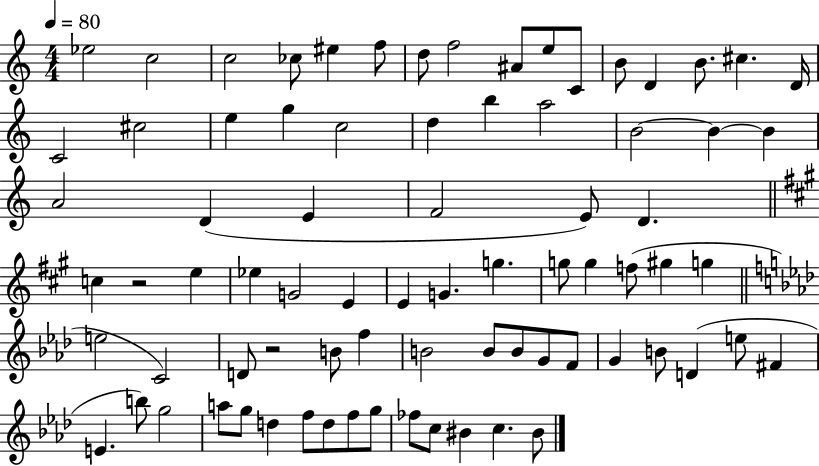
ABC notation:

X:1
T:
M:4/4
L:1/8
Q:1/4=80
K:C
_e4 c4 | c4 _c ^e2 f | d f4 ^A e C | B D2 B3/2 ^c3 D/2 |
C4 ^c4 | e2 g2 c4 | d2 b2 a4 | B4- B2- B2 |
A4 (D2 E2 | F4 E) D3 ||
K:A
=c2 z4 e2 | _e2 =G4 =E2 | E2 =G3 =g3 | =g =g2 (=f ^g2 =g2 ||
K:Ab
=e4 C4) | =D z4 =B f2 | =B4 =B =B G F | G2 =B (=D2 =e ^F2 |
=E3 =b) g4 | =a g =d2 f =d f g | _f c ^B2 c3 ^B |]